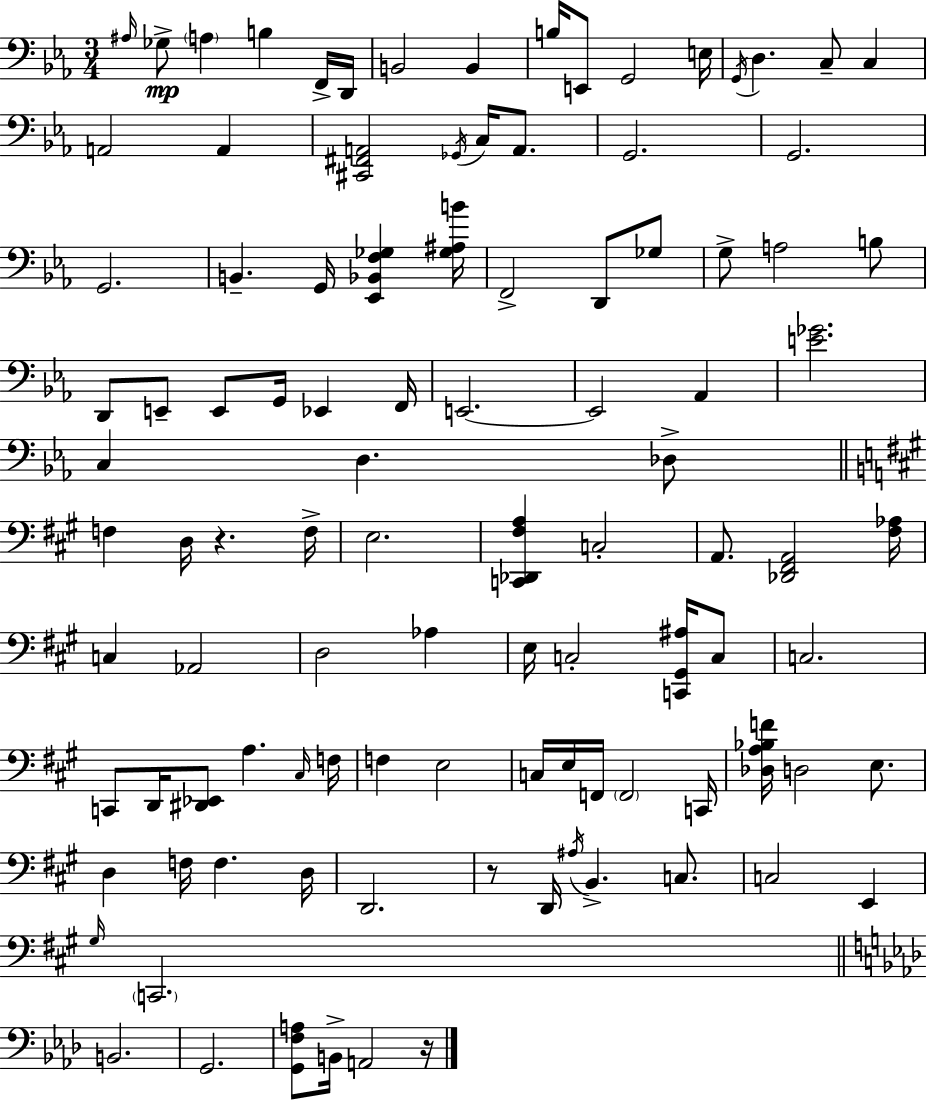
{
  \clef bass
  \numericTimeSignature
  \time 3/4
  \key ees \major
  \grace { ais16 }\mp ges8-> \parenthesize a4 b4 f,16-> d,16 | b,2 b,4 | b16 e,8 g,2 e16 | \acciaccatura { g,16 } d4. c8-- c4 | \break a,2 a,4 | <cis, fis, a,>2 \acciaccatura { ges,16 } c16 a,8. | g,2. | g,2. | \break g,2. | b,4.-- g,16 <ees, bes, f ges>4 <ges ais b'>16 | f,2-> d,8 ges8 | g8-> a2 b8 | \break d,8 e,8-- e,8 g,16 ees,4 f,16 | e,2.~ | e,2 aes,4 | <e' ges'>2. | \break c4 d4. des8-> | \bar "||" \break \key a \major f4 d16 r4. f16-> | e2. | <c, des, fis a>4 c2-. | a,8. <des, fis, a,>2 <fis aes>16 | \break c4 aes,2 | d2 aes4 | e16 c2-. <c, gis, ais>16 c8 | c2. | \break c,8 d,16 <dis, ees,>8 a4. \grace { cis16 } f16 | f4 e2 | c16 e16 f,16 \parenthesize f,2 c,16 | <des a bes f'>16 d2 e8. | \break d4 f16 f4. d16 | d,2. | r8 d,16 \acciaccatura { ais16 } b,4.-> c8. | c2 e,4 | \break \grace { gis16 } \parenthesize c,2. | \bar "||" \break \key f \minor b,2. | g,2. | <g, f a>8 b,16-> a,2 r16 | \bar "|."
}